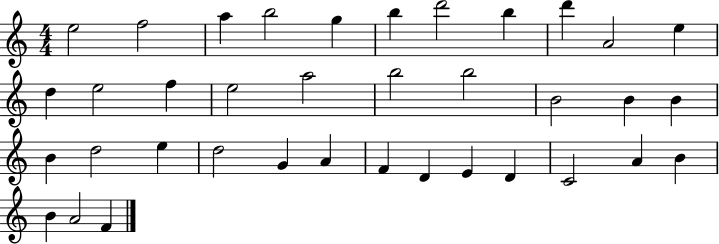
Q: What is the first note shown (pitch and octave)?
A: E5